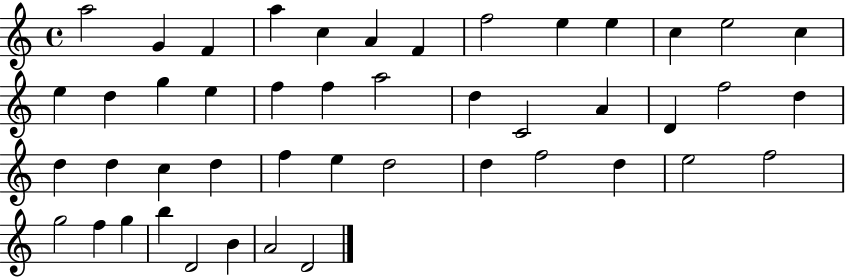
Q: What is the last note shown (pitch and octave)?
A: D4